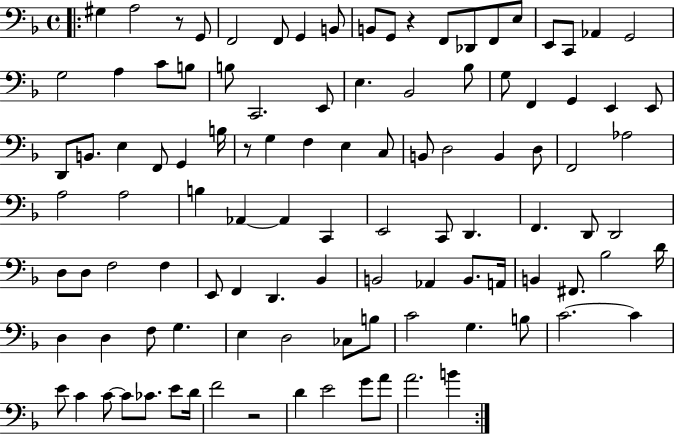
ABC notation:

X:1
T:
M:C
L:1/8
K:F clef=bass
|: ^G,2 A,4 z =G,, | F,,4 F,, G,,2 =B,, | =B,, G,, z2 F,, _D,, F,, E, | E,, C,, _A,,2 G,,4 |
G,4 A,2 C =B, | =B, C,,6 E,, | E,3 B,,4 B, | G, F,,2 G,,2 E,,2 E,, |
D,, =B,,3/2 E,2 F,, G,,2 =B,/2 | z G,2 F,2 E,2 C, | =B,, D,4 =B,,2 D, | F,,4 _A,4 |
A,4 A,4 | =B,2 _A,,2- _A,,2 C,,2 | E,,4 C,, D,,3 | F,,3 D,, D,,4 |
D, D, F,4 F,2 | E,, F,,2 D,,3 B,,2 | =B,,4 _A,,2 =B,,3/2 =A,,/2 | =B,,2 ^F,,3/2 _B,4 D/2 |
D,2 D,2 F, G,3 | E,2 D,4 _C, =B, | C4 G,3 =B, | C6- C2 |
E C2 C- C _C3/2 E D/2 | F4 z4 | D2 E4 G A | A6 =B2 :|